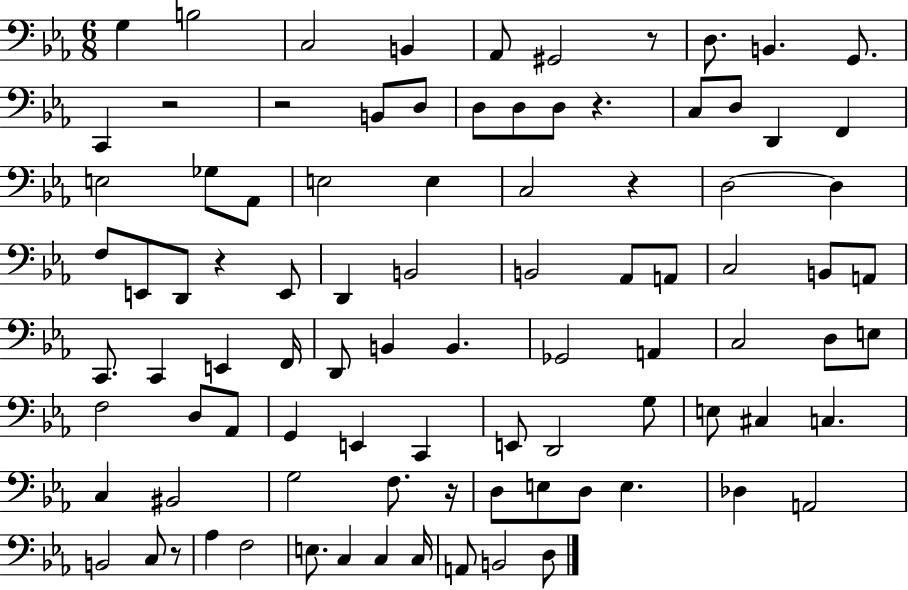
X:1
T:
M:6/8
L:1/8
K:Eb clef=bass
G,2 =B,4 | C,4 =B,,2 | A,, ^G,,4 z | D,3/2 =B,,3 G,,3/2 |
C,,2 z4 | z4 =B,, D, | D, D, D, z3 | C, D, D,,2 F,,2 |
=E,4 _G, A,, | =E,4 =E,2 | C,4 z2 | D,4- D,2 |
F, =E,, D,, z2 =E,, | D,,2 =B,,4 | =B,,4 A,, =A,, | C,4 =B,, =A,, |
C,,3/2 C,,2 =E,,2 F,,/2 | D,, =B,,2 =B,,3 | _G,,4 =A,,2 | C,4 D, =E, |
F,4 D, A,, | G,,2 =E,,2 C,,2 | =E,, D,,4 G, | =E, ^C,2 =C,3 |
C,2 ^B,,4 | G,4 F,3/2 z/2 | D, =E, D, =E,3 | _D,2 =A,,4 |
=B,,4 C, z | A,2 F,4 | =E,3/2 C,2 C,2 C,/2 | =A,, =B,,4 D, |]